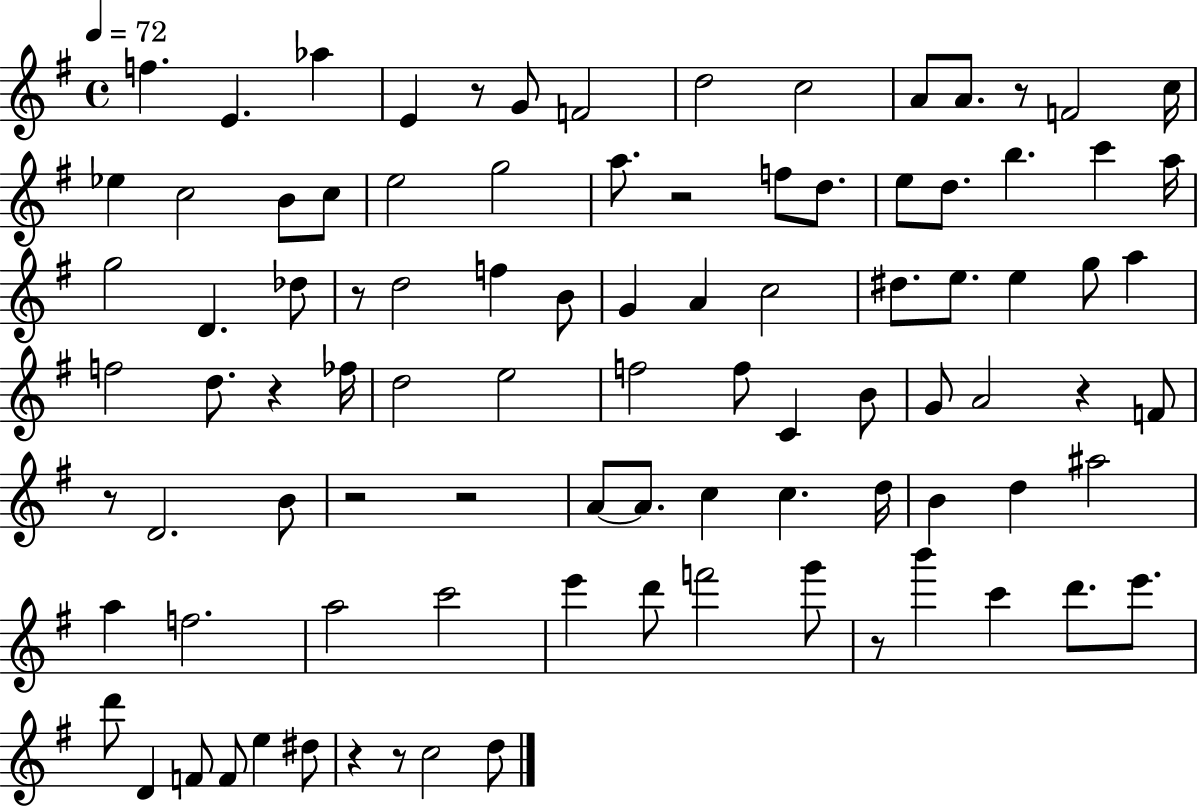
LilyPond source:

{
  \clef treble
  \time 4/4
  \defaultTimeSignature
  \key g \major
  \tempo 4 = 72
  f''4. e'4. aes''4 | e'4 r8 g'8 f'2 | d''2 c''2 | a'8 a'8. r8 f'2 c''16 | \break ees''4 c''2 b'8 c''8 | e''2 g''2 | a''8. r2 f''8 d''8. | e''8 d''8. b''4. c'''4 a''16 | \break g''2 d'4. des''8 | r8 d''2 f''4 b'8 | g'4 a'4 c''2 | dis''8. e''8. e''4 g''8 a''4 | \break f''2 d''8. r4 fes''16 | d''2 e''2 | f''2 f''8 c'4 b'8 | g'8 a'2 r4 f'8 | \break r8 d'2. b'8 | r2 r2 | a'8~ a'8. c''4 c''4. d''16 | b'4 d''4 ais''2 | \break a''4 f''2. | a''2 c'''2 | e'''4 d'''8 f'''2 g'''8 | r8 b'''4 c'''4 d'''8. e'''8. | \break d'''8 d'4 f'8 f'8 e''4 dis''8 | r4 r8 c''2 d''8 | \bar "|."
}